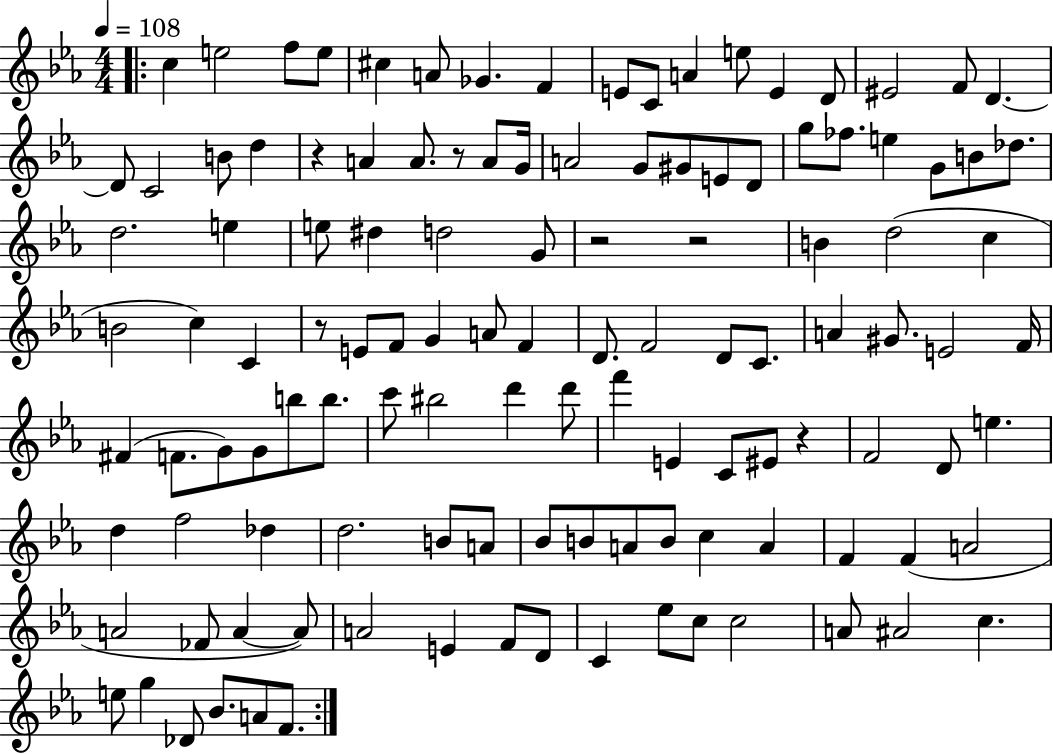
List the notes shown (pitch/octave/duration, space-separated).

C5/q E5/h F5/e E5/e C#5/q A4/e Gb4/q. F4/q E4/e C4/e A4/q E5/e E4/q D4/e E#4/h F4/e D4/q. D4/e C4/h B4/e D5/q R/q A4/q A4/e. R/e A4/e G4/s A4/h G4/e G#4/e E4/e D4/e G5/e Fb5/e. E5/q G4/e B4/e Db5/e. D5/h. E5/q E5/e D#5/q D5/h G4/e R/h R/h B4/q D5/h C5/q B4/h C5/q C4/q R/e E4/e F4/e G4/q A4/e F4/q D4/e. F4/h D4/e C4/e. A4/q G#4/e. E4/h F4/s F#4/q F4/e. G4/e G4/e B5/e B5/e. C6/e B#5/h D6/q D6/e F6/q E4/q C4/e E#4/e R/q F4/h D4/e E5/q. D5/q F5/h Db5/q D5/h. B4/e A4/e Bb4/e B4/e A4/e B4/e C5/q A4/q F4/q F4/q A4/h A4/h Fb4/e A4/q A4/e A4/h E4/q F4/e D4/e C4/q Eb5/e C5/e C5/h A4/e A#4/h C5/q. E5/e G5/q Db4/e Bb4/e. A4/e F4/e.